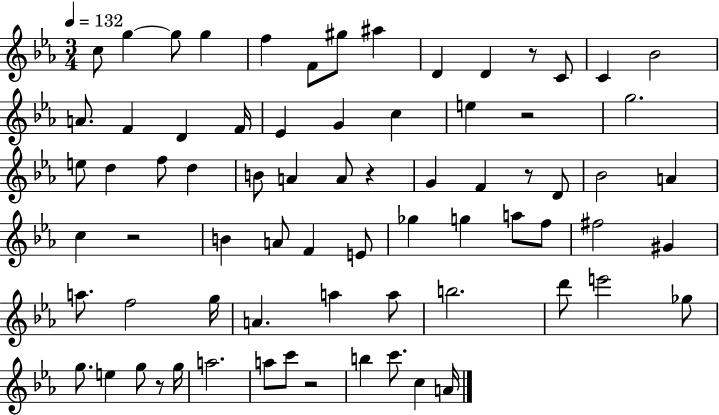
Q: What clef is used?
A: treble